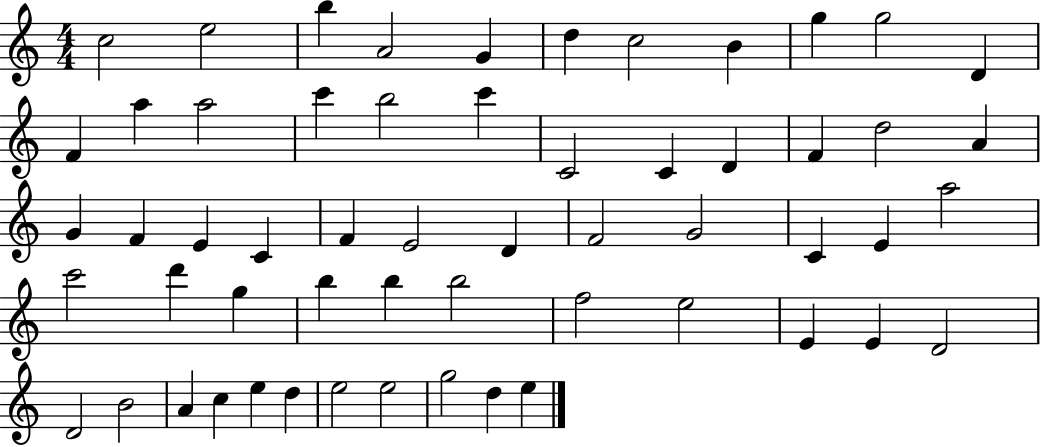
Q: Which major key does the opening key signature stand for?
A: C major